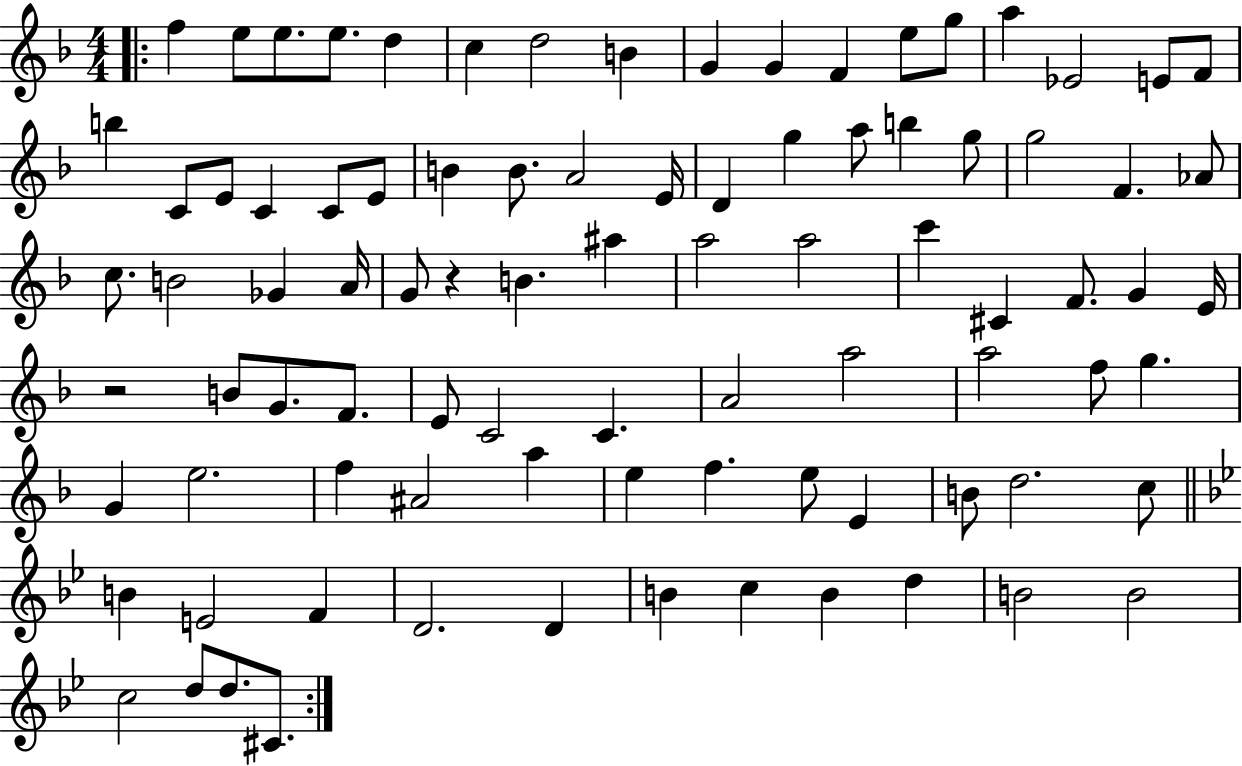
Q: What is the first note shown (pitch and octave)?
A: F5